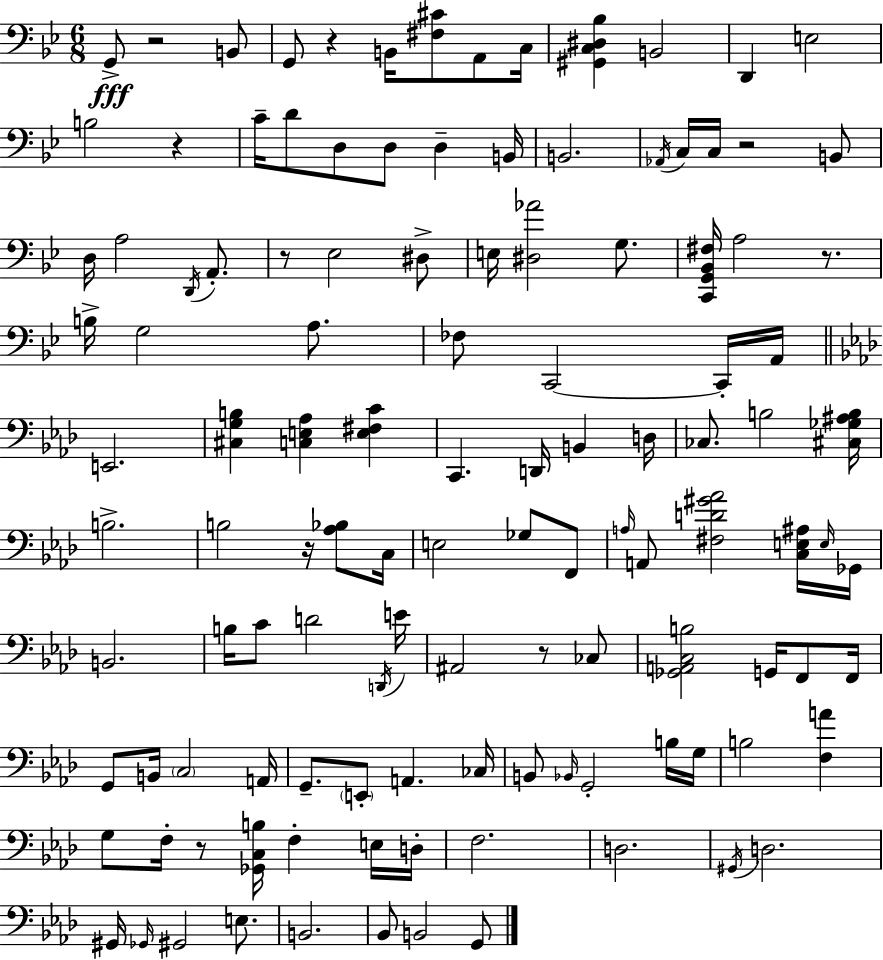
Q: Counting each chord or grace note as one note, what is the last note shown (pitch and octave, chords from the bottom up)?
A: G2